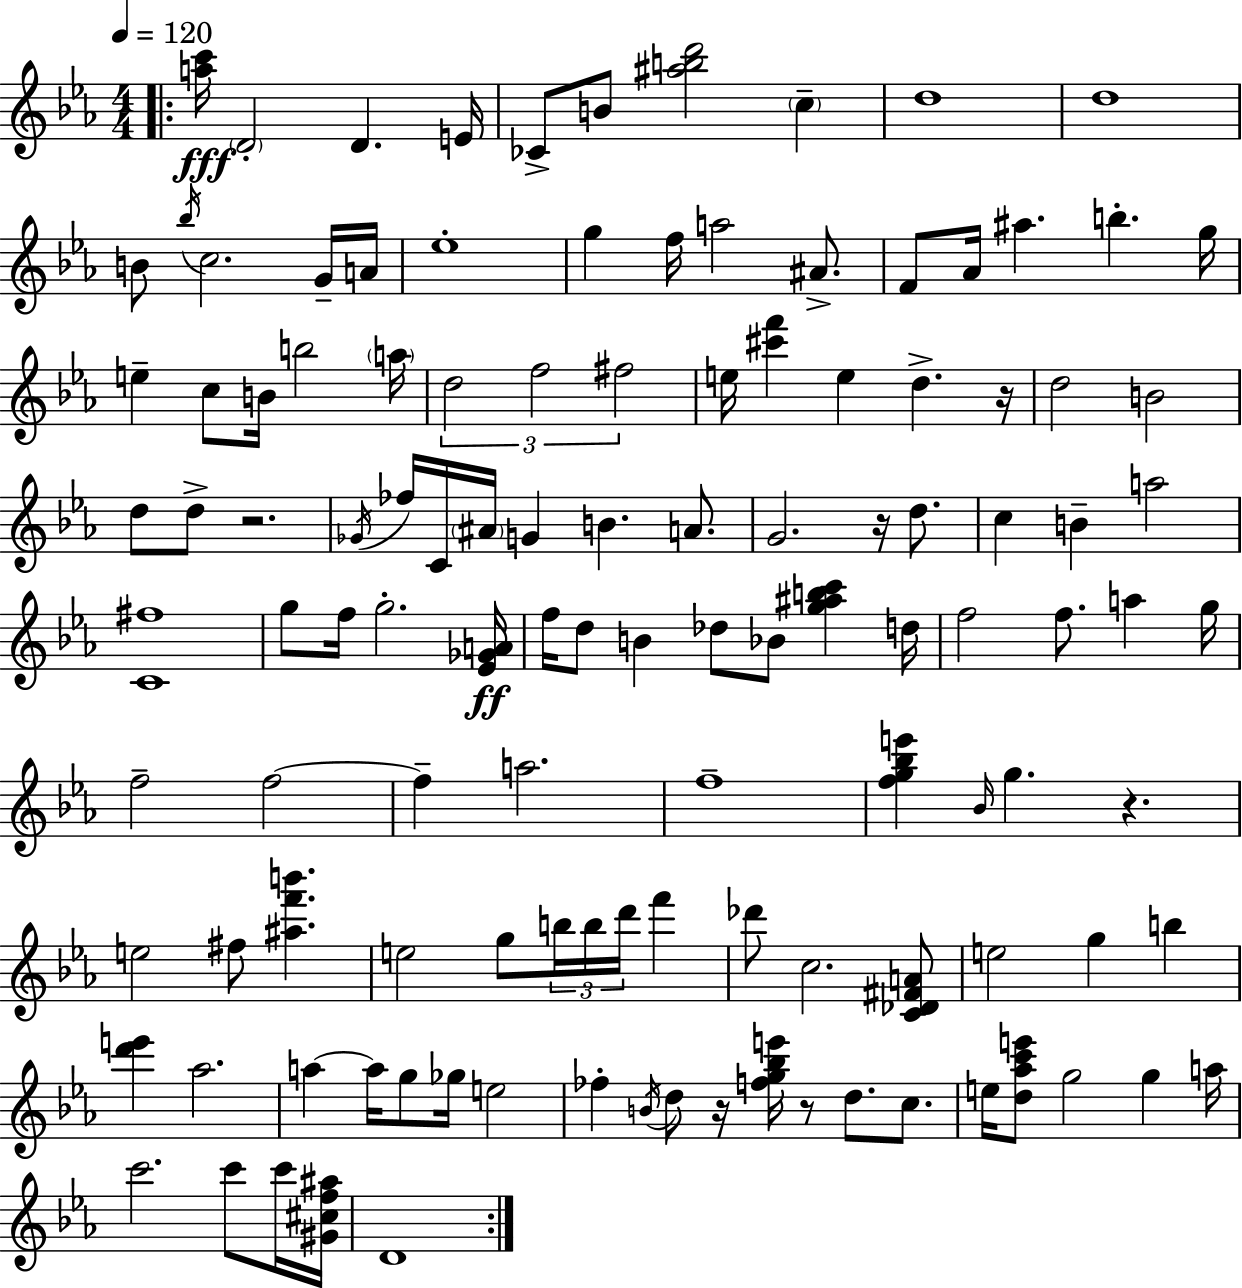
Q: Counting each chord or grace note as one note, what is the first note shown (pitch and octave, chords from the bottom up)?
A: [A5,C6]